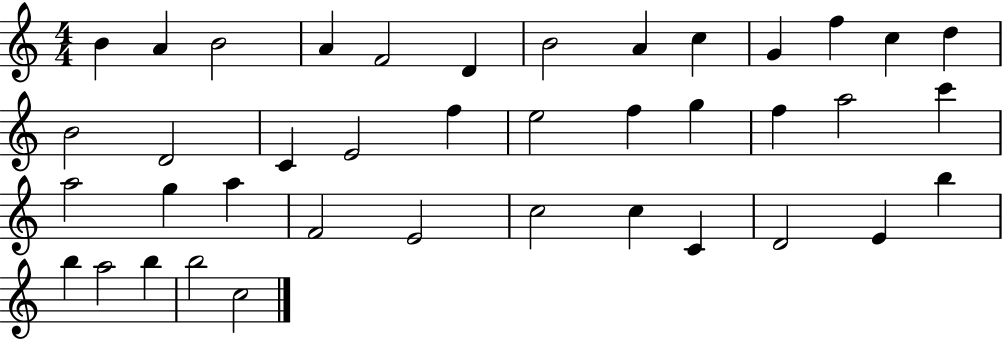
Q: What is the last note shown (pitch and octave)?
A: C5